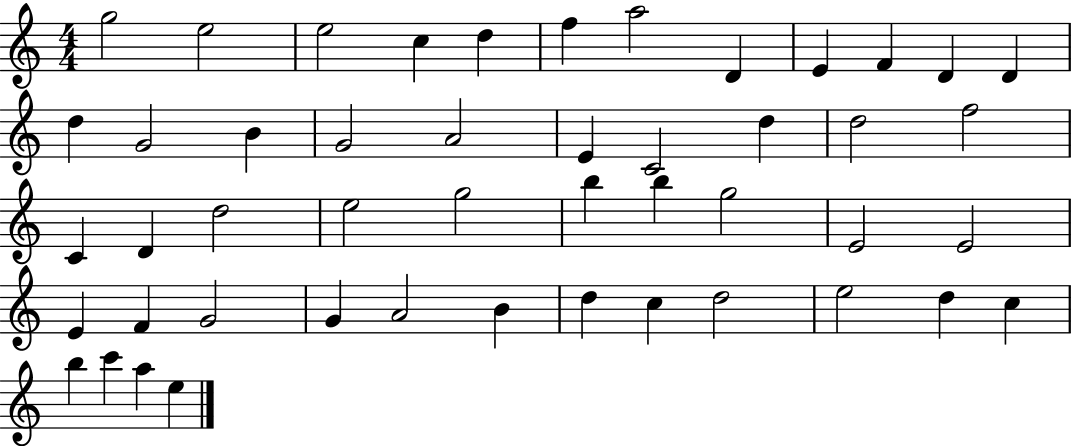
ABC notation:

X:1
T:
M:4/4
L:1/8
K:C
g4 e4 | e4 c2 d2 | f2 a4 D2 | E2 F2 D2 D2 |
d2 G4 B2 | G4 A4 | E2 C4 d2 | d4 f4 |
C2 D2 d4 | e4 g4 | b2 b2 g4 | E4 E4 |
E2 F2 G4 | G2 A4 B2 | d2 c2 d4 | e4 d2 c2 |
b2 c'2 a2 e2 |]